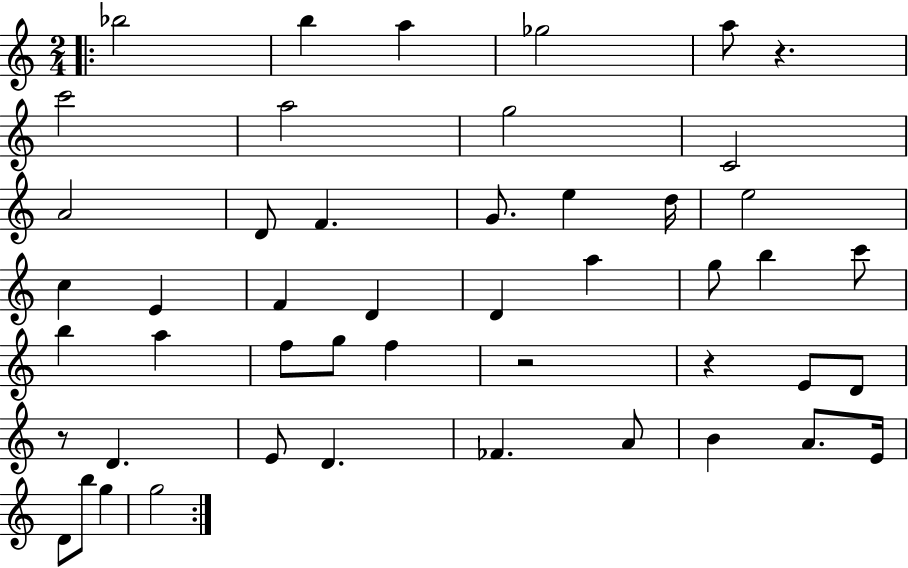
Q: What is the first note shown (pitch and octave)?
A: Bb5